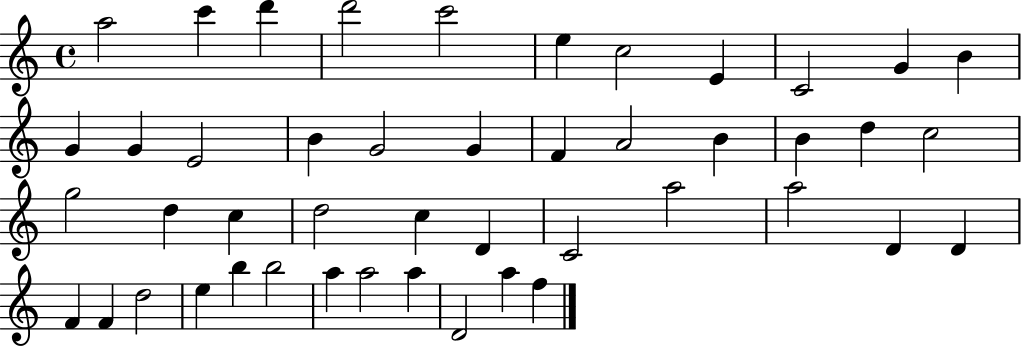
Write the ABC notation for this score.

X:1
T:
M:C
L:1/8
K:C
a4 c'2 d'2 | d'4 c'4 | e2 c4 E2 | C4 G2 B2 |
G2 G2 E4 | B2 G4 G2 | F2 A4 B2 | B2 d2 c4 |
g4 d2 c2 | d4 c2 D2 | C4 a4 | a4 D2 D2 |
F2 F2 d4 | e2 b2 b4 | a2 a4 a2 | D4 a2 f2 |]